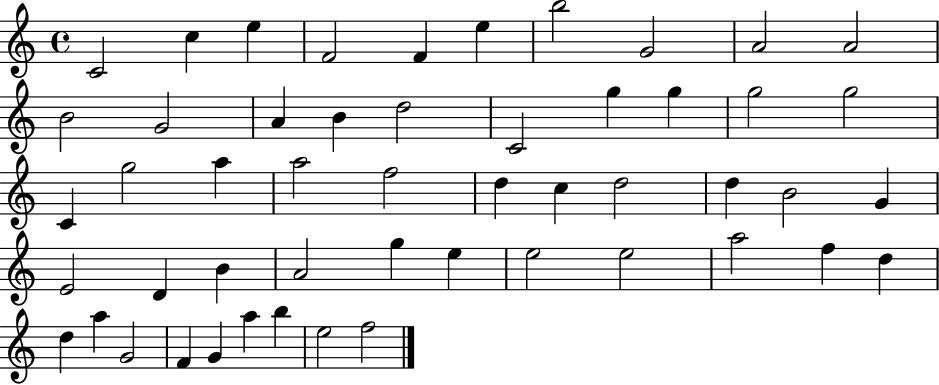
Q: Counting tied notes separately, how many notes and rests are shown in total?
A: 51